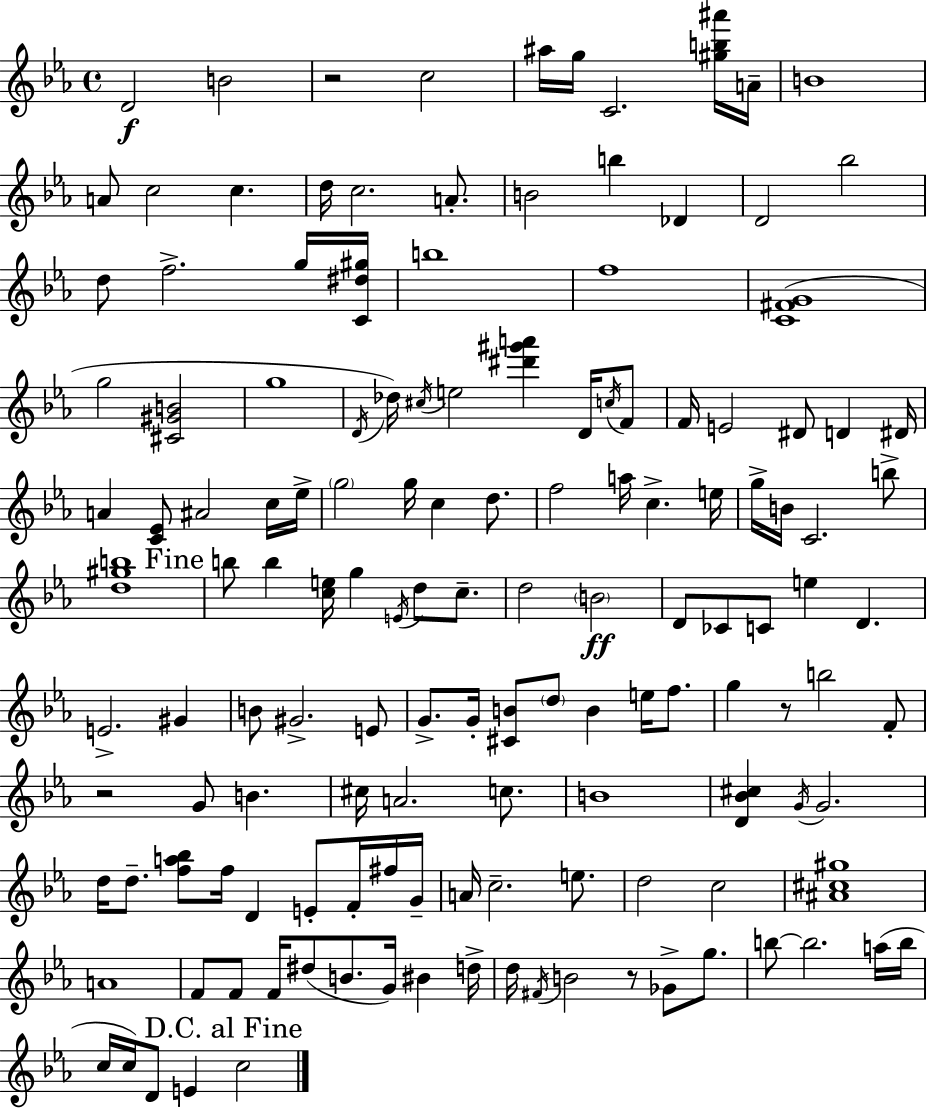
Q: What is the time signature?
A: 4/4